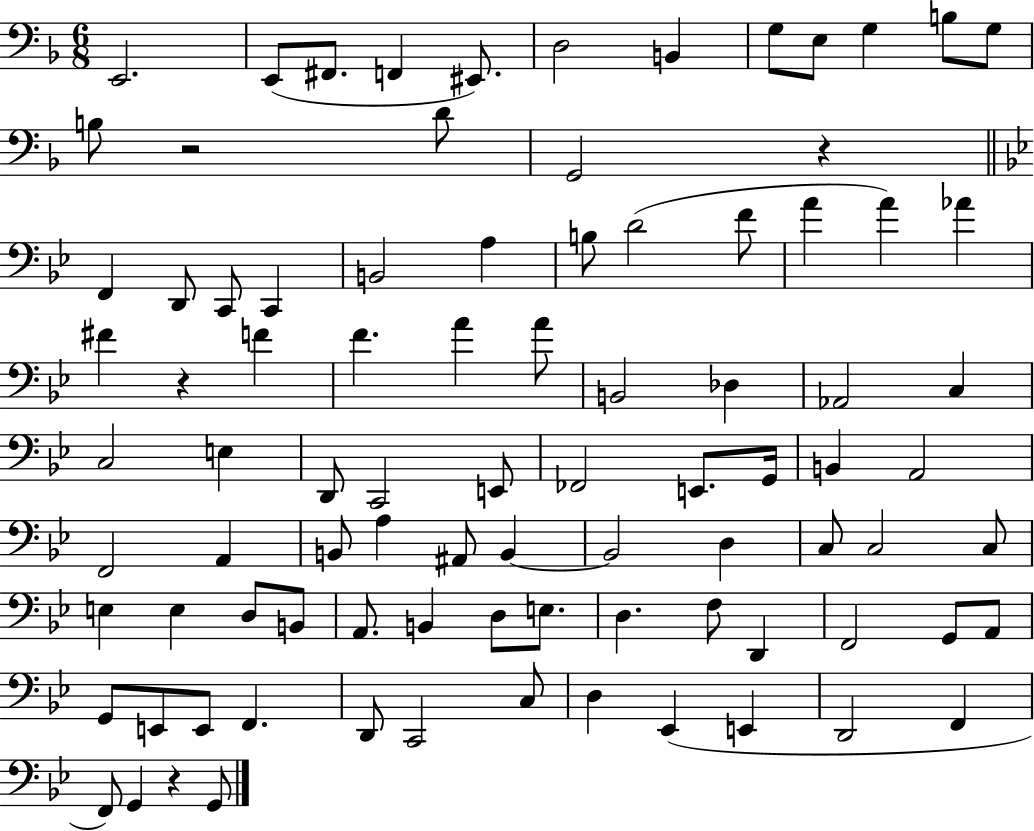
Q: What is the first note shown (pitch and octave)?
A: E2